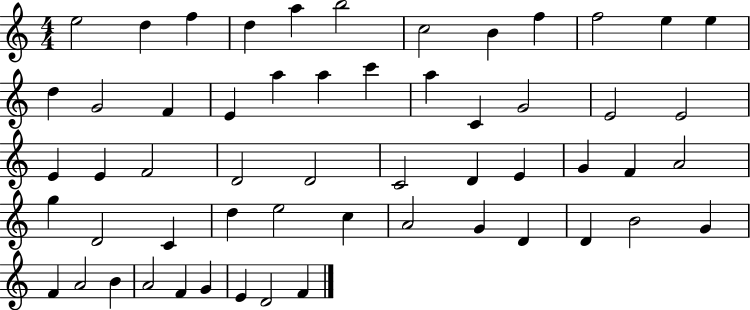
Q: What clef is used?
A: treble